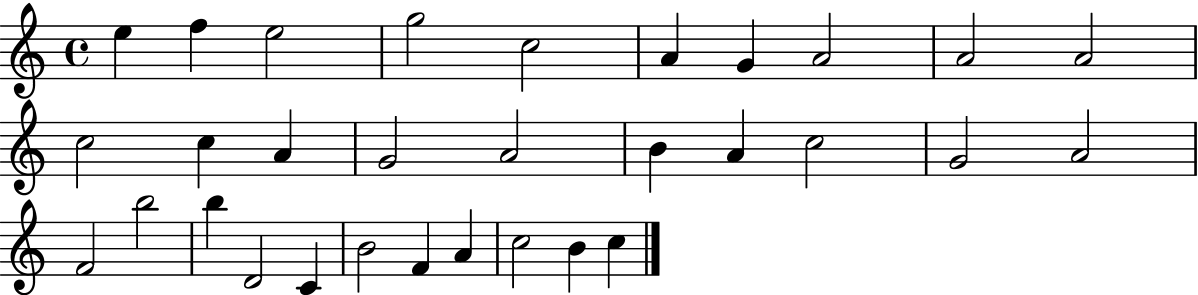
E5/q F5/q E5/h G5/h C5/h A4/q G4/q A4/h A4/h A4/h C5/h C5/q A4/q G4/h A4/h B4/q A4/q C5/h G4/h A4/h F4/h B5/h B5/q D4/h C4/q B4/h F4/q A4/q C5/h B4/q C5/q